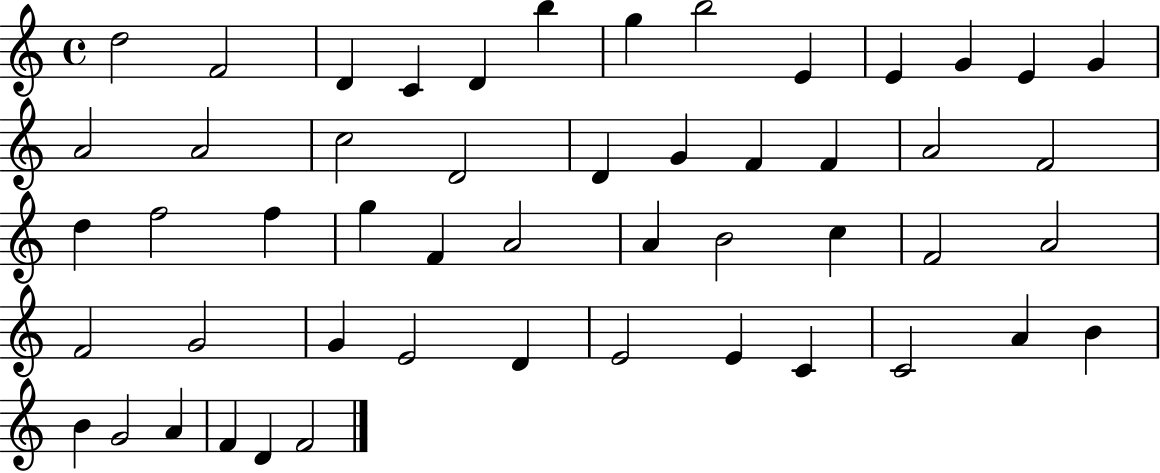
D5/h F4/h D4/q C4/q D4/q B5/q G5/q B5/h E4/q E4/q G4/q E4/q G4/q A4/h A4/h C5/h D4/h D4/q G4/q F4/q F4/q A4/h F4/h D5/q F5/h F5/q G5/q F4/q A4/h A4/q B4/h C5/q F4/h A4/h F4/h G4/h G4/q E4/h D4/q E4/h E4/q C4/q C4/h A4/q B4/q B4/q G4/h A4/q F4/q D4/q F4/h